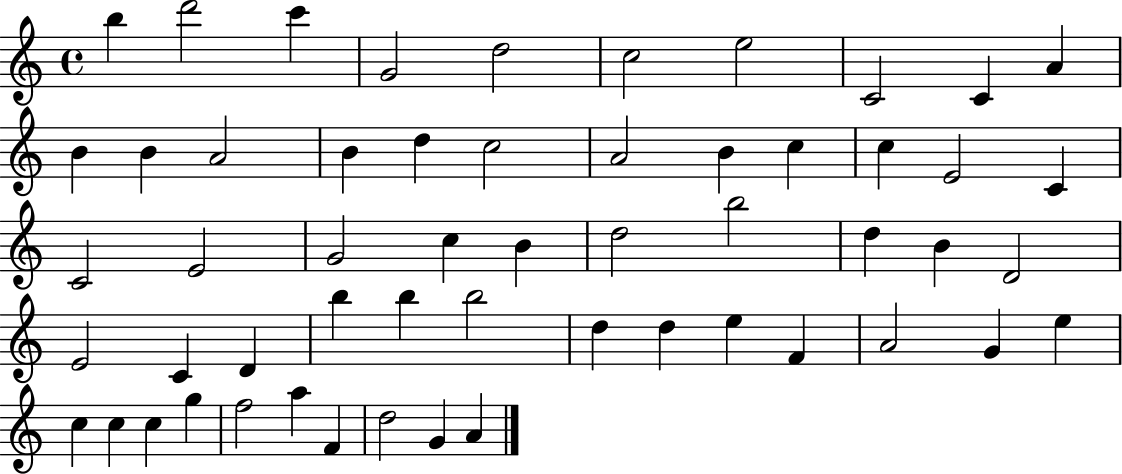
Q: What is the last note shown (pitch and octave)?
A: A4